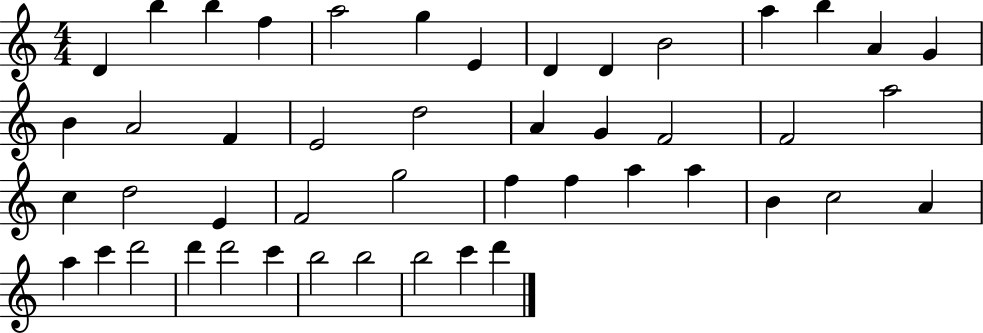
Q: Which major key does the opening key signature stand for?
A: C major